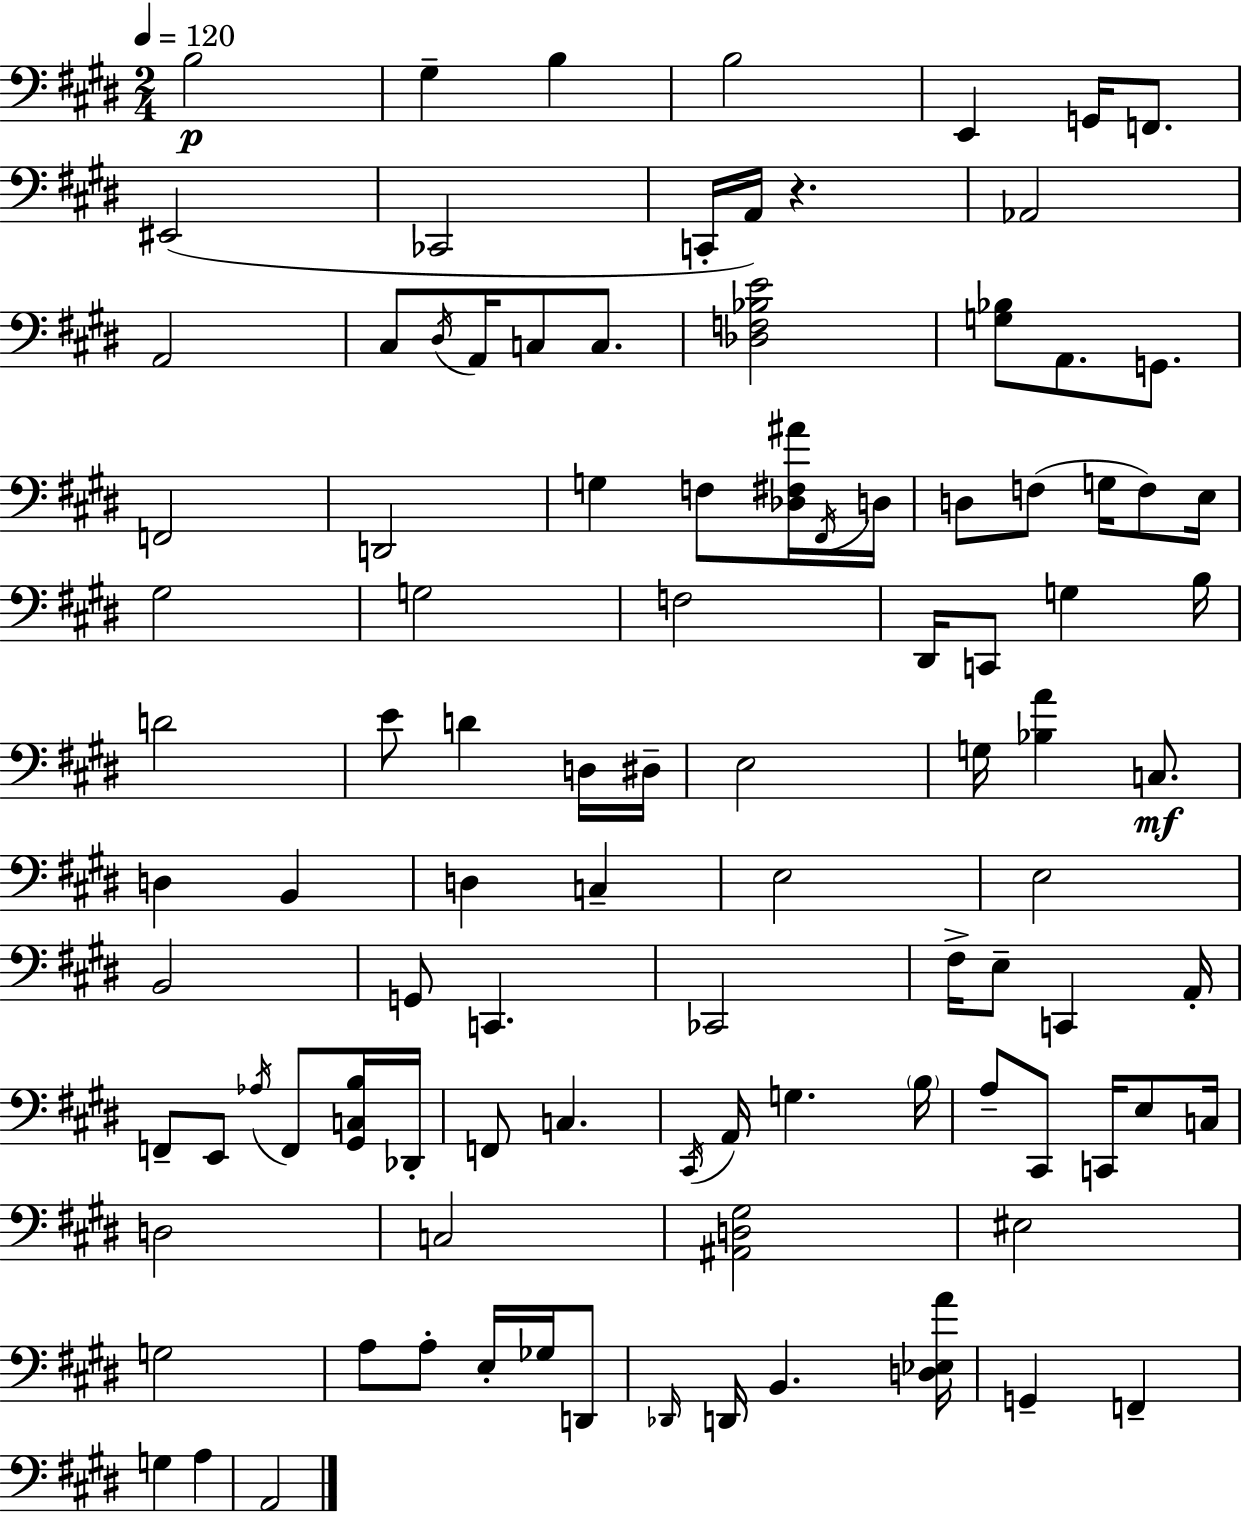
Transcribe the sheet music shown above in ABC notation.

X:1
T:
M:2/4
L:1/8
Q:1/4=120
K:E clef=bass
!p!B,4 | !tenuto!G,2 B,2 | B,4 | E,,2 =G,,/2 =F,,3/2 |
(^E,,4 | _C,,4 | .=C,,/2 A,,/2) z3 | _A,,4 |
A,,4 | C, {/D,/2} A,,/2 =C, =C,3/2 | [_D,=F,_B,E]4 | [=G,_B,] A,,3/2 =G,,3/2 |
=F,,4 | =D,,4 | =G,2 =F, [_D,^F,^A]/2 {/^F,,/2} =D,/2 | =D, (=F, =G,/2 =F,) E,/2 |
G,4 | =G,4 | =F,4 | D,,/2 =C,, =G,2 B,/2 |
=D4 | E =D2 =D,/2 !tenuto!^D,/2 | E,4 | =G,/2 [_B,A]2 !mf!=C,3/2 |
=D,2 B,,2 | =D,2 !tenuto!=C,2 | E,4 | E,4 |
B,,4 | =G,, =C,,3 | _C,,4 | !accent!F,/2 !tenuto!E, =C,,2 .A,,/2 |
!tenuto!=F,, E,, {/_A,/2} =F,, [G,,=C,B,]/2 ._D,,/2 | =F,, =C,3 | {/C,,/2} A,,/2 =G,3 B,/2 | !tenuto!A, C,, =C,,/2 E, =C,/2 |
=D,4 | =C,4 | [^A,,=D,G,]4 | ^E,4 |
=G,4 | A, .A, .E,/2 _G,/2 =D,, | {_D,,/2} =D,,/2 B,,3 [=D,_E,A]/2 | !tenuto!=G,,2 !tenuto!=F,,2 |
=G,2 A,2 | A,,4 |]